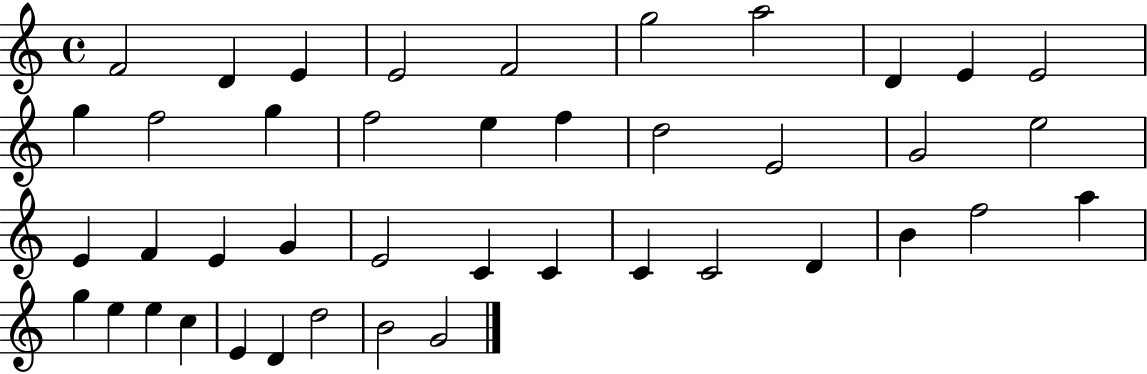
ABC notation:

X:1
T:
M:C
L:1/8
K:C
F4 D2 E2 | E4 F4 | g4 a4 | D2 E2 E4 |
g2 f4 g2 | f4 e2 f2 | d4 E4 | G4 e4 |
E2 F2 E2 G2 | E4 C2 C2 | C2 C4 D2 | B2 f4 a2 |
g2 e2 e2 c2 | E2 D2 d4 | B4 G4 |]